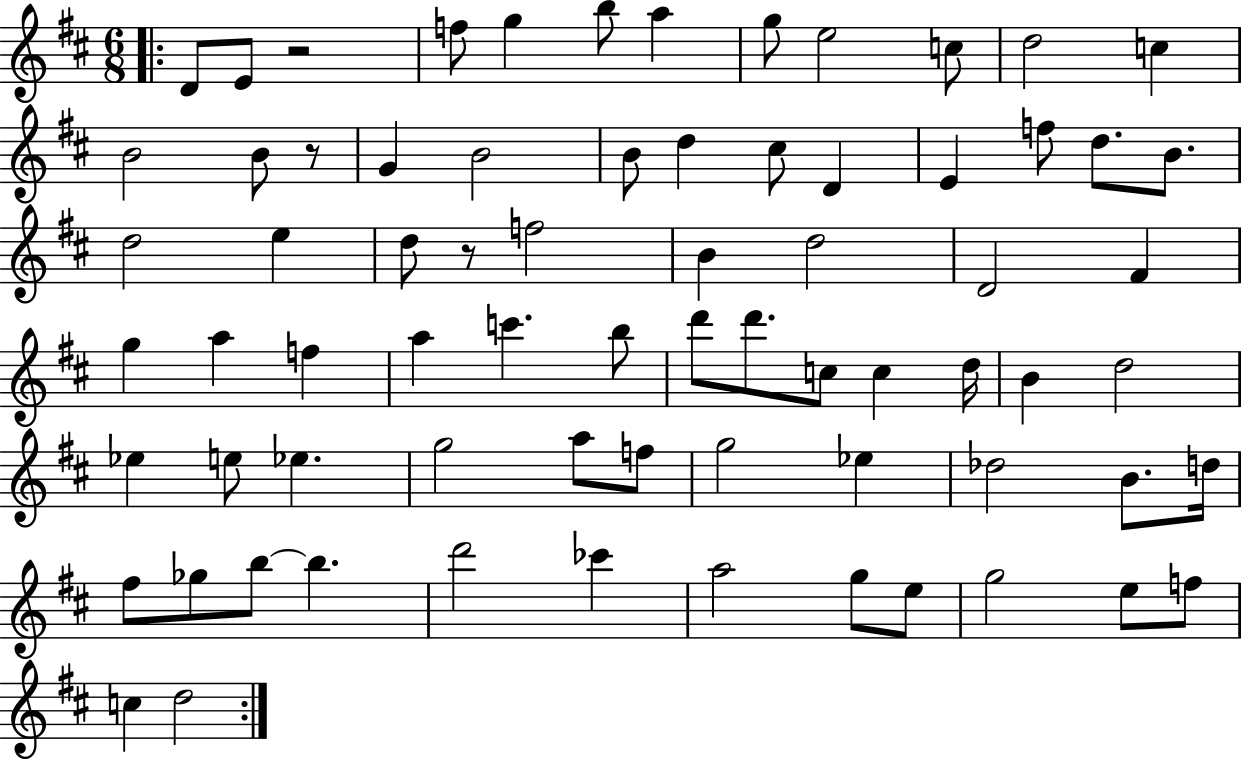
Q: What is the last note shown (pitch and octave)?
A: D5